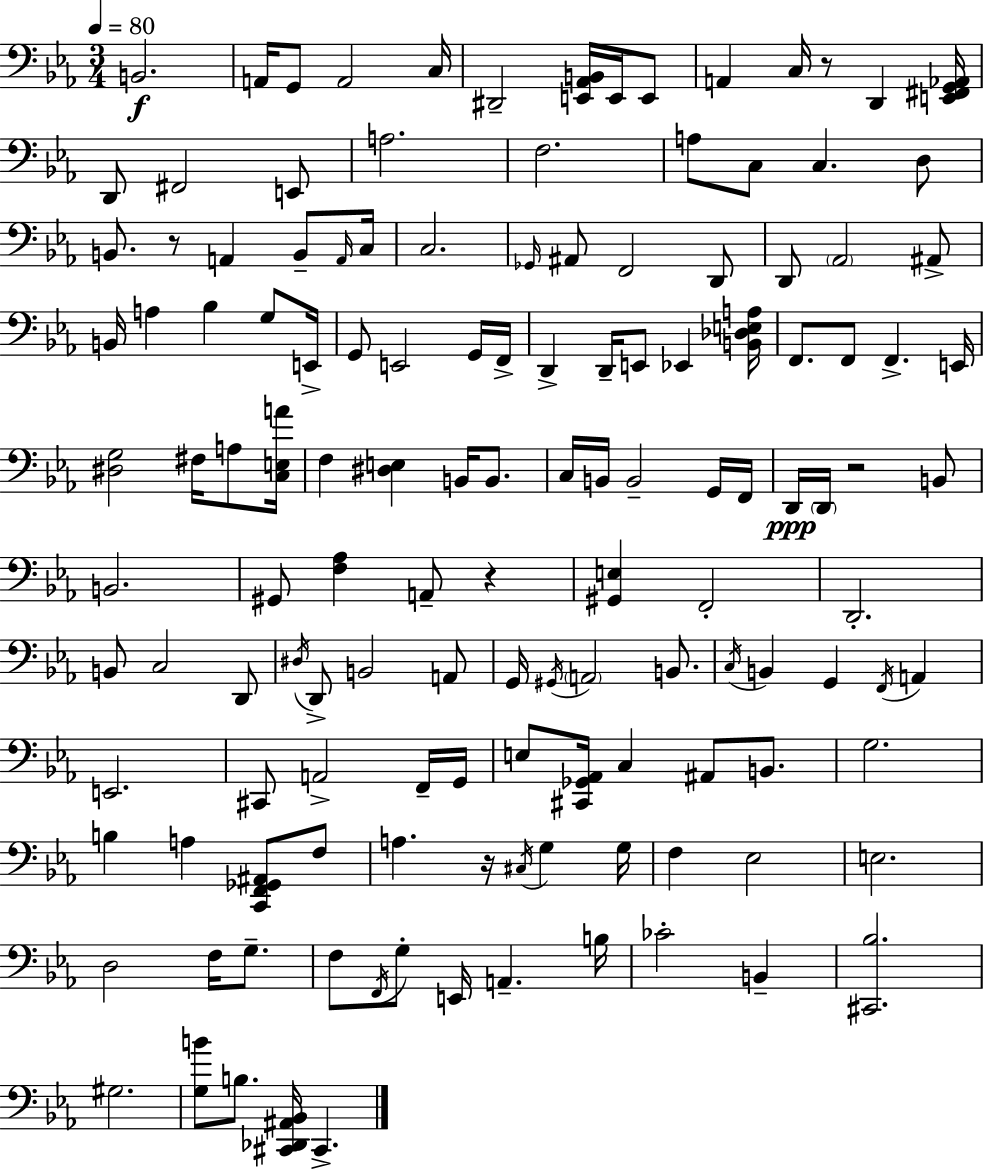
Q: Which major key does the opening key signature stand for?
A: Eb major